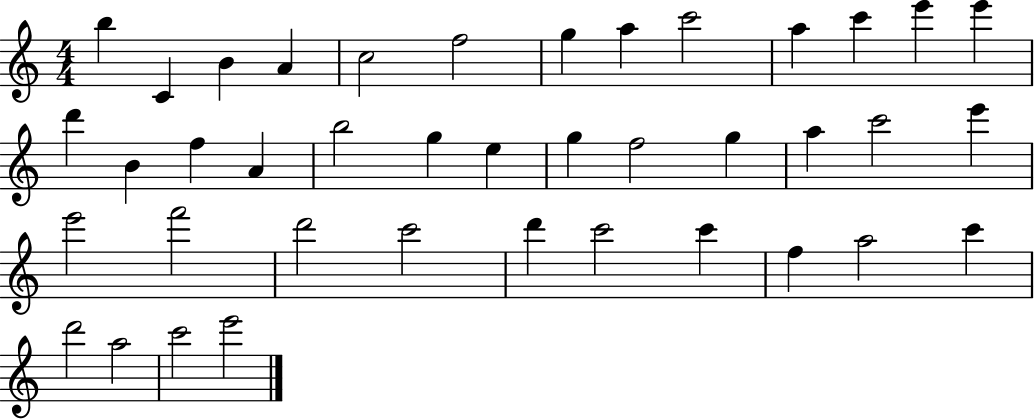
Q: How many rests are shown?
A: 0